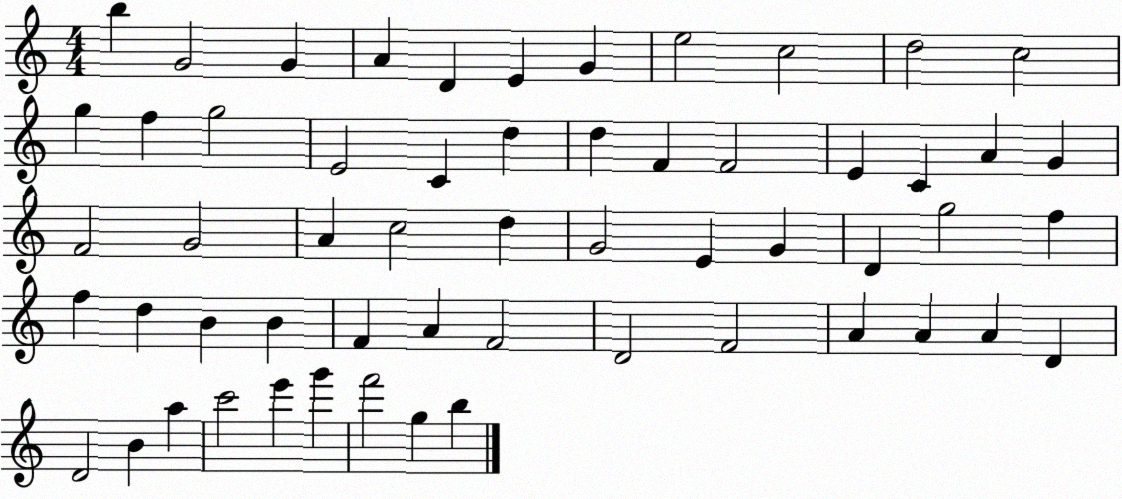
X:1
T:
M:4/4
L:1/8
K:C
b2 G4 G2 | A2 D2 E2 G2 | e4 c4 | d4 c4 |
g2 f2 g4 | E4 C2 d2 | d2 F2 F4 | E2 C2 A2 G2 |
F4 G4 | A2 c4 d2 | G4 E2 G2 | D2 g4 f2 |
f2 d2 B2 B2 | F2 A2 F4 | D4 F4 | A2 A2 A2 D2 |
D4 B2 a2 | c'4 e'2 g'2 | f'4 g2 b2 |]